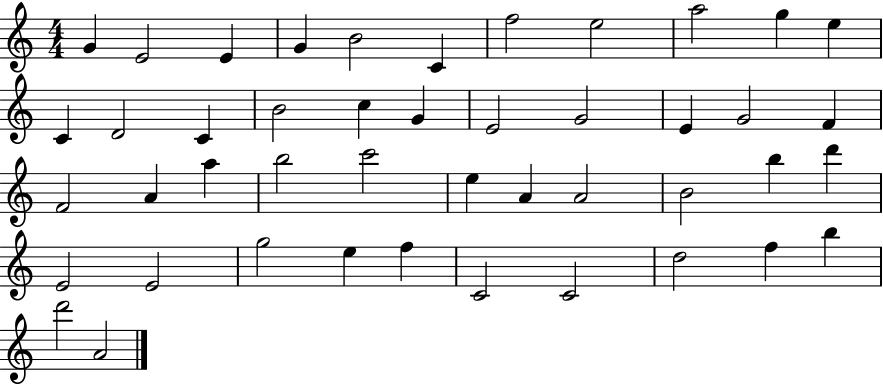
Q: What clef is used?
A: treble